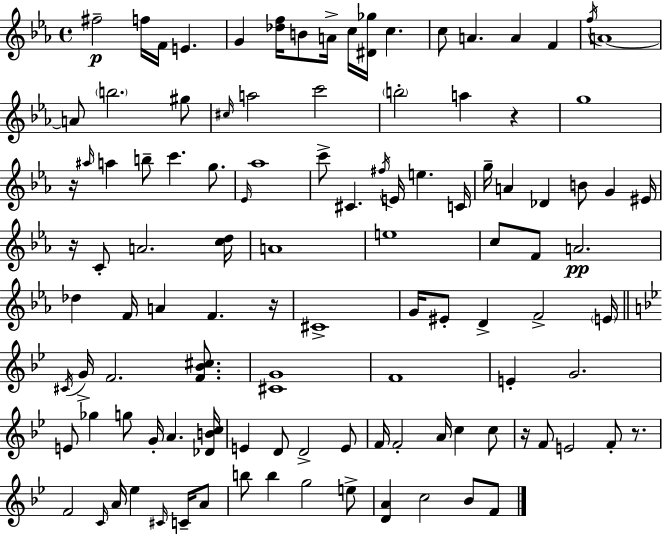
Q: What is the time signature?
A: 4/4